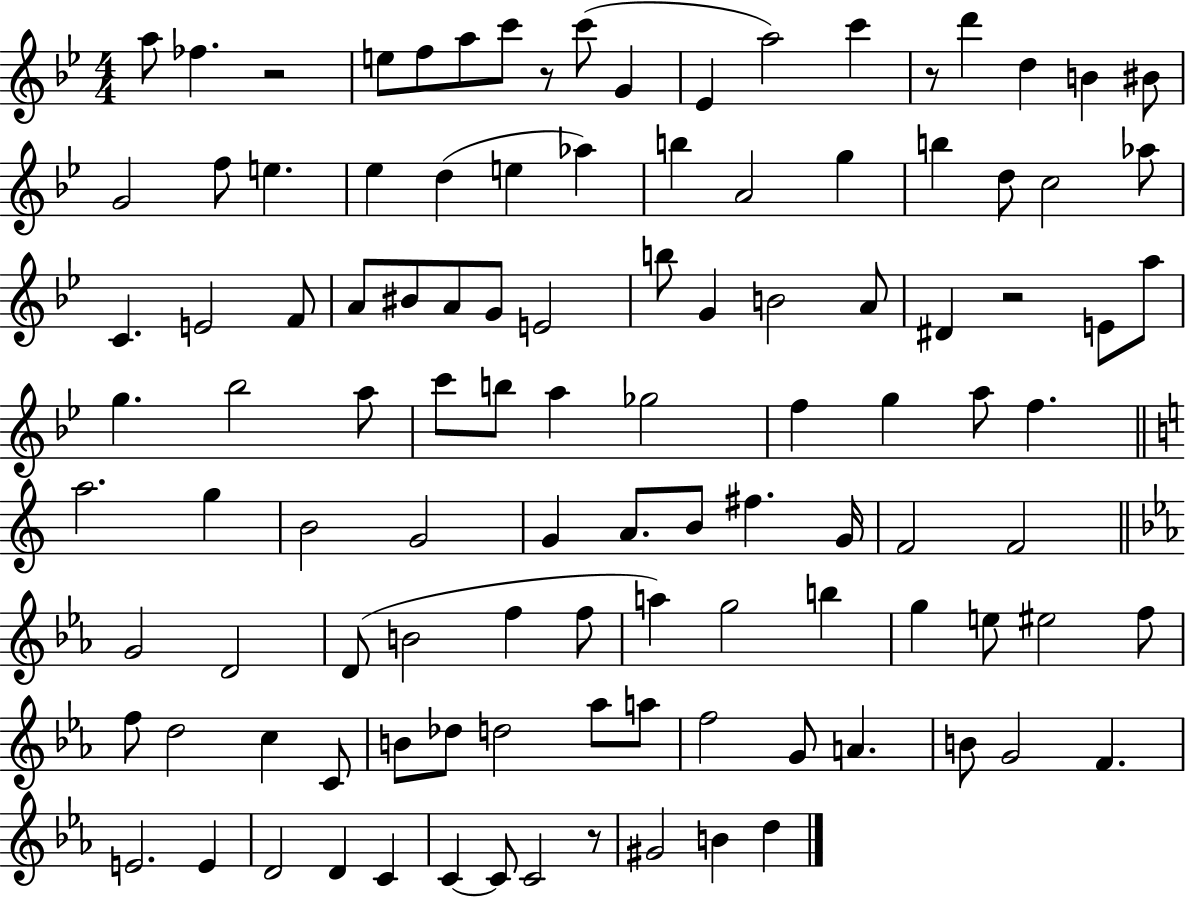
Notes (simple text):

A5/e Fb5/q. R/h E5/e F5/e A5/e C6/e R/e C6/e G4/q Eb4/q A5/h C6/q R/e D6/q D5/q B4/q B#4/e G4/h F5/e E5/q. Eb5/q D5/q E5/q Ab5/q B5/q A4/h G5/q B5/q D5/e C5/h Ab5/e C4/q. E4/h F4/e A4/e B#4/e A4/e G4/e E4/h B5/e G4/q B4/h A4/e D#4/q R/h E4/e A5/e G5/q. Bb5/h A5/e C6/e B5/e A5/q Gb5/h F5/q G5/q A5/e F5/q. A5/h. G5/q B4/h G4/h G4/q A4/e. B4/e F#5/q. G4/s F4/h F4/h G4/h D4/h D4/e B4/h F5/q F5/e A5/q G5/h B5/q G5/q E5/e E#5/h F5/e F5/e D5/h C5/q C4/e B4/e Db5/e D5/h Ab5/e A5/e F5/h G4/e A4/q. B4/e G4/h F4/q. E4/h. E4/q D4/h D4/q C4/q C4/q C4/e C4/h R/e G#4/h B4/q D5/q